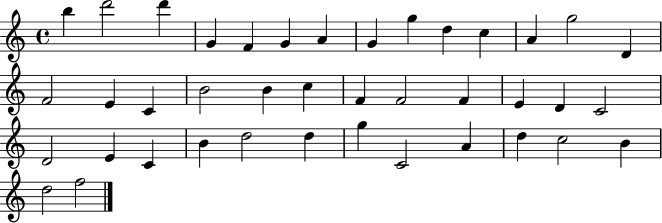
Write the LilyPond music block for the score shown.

{
  \clef treble
  \time 4/4
  \defaultTimeSignature
  \key c \major
  b''4 d'''2 d'''4 | g'4 f'4 g'4 a'4 | g'4 g''4 d''4 c''4 | a'4 g''2 d'4 | \break f'2 e'4 c'4 | b'2 b'4 c''4 | f'4 f'2 f'4 | e'4 d'4 c'2 | \break d'2 e'4 c'4 | b'4 d''2 d''4 | g''4 c'2 a'4 | d''4 c''2 b'4 | \break d''2 f''2 | \bar "|."
}